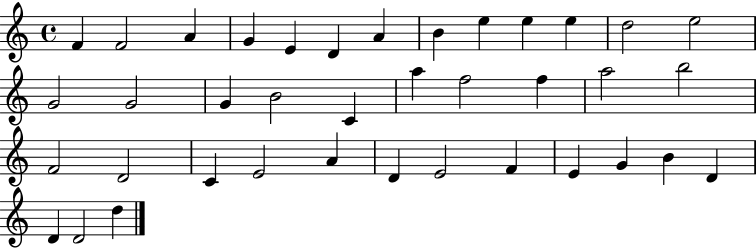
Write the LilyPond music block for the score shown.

{
  \clef treble
  \time 4/4
  \defaultTimeSignature
  \key c \major
  f'4 f'2 a'4 | g'4 e'4 d'4 a'4 | b'4 e''4 e''4 e''4 | d''2 e''2 | \break g'2 g'2 | g'4 b'2 c'4 | a''4 f''2 f''4 | a''2 b''2 | \break f'2 d'2 | c'4 e'2 a'4 | d'4 e'2 f'4 | e'4 g'4 b'4 d'4 | \break d'4 d'2 d''4 | \bar "|."
}